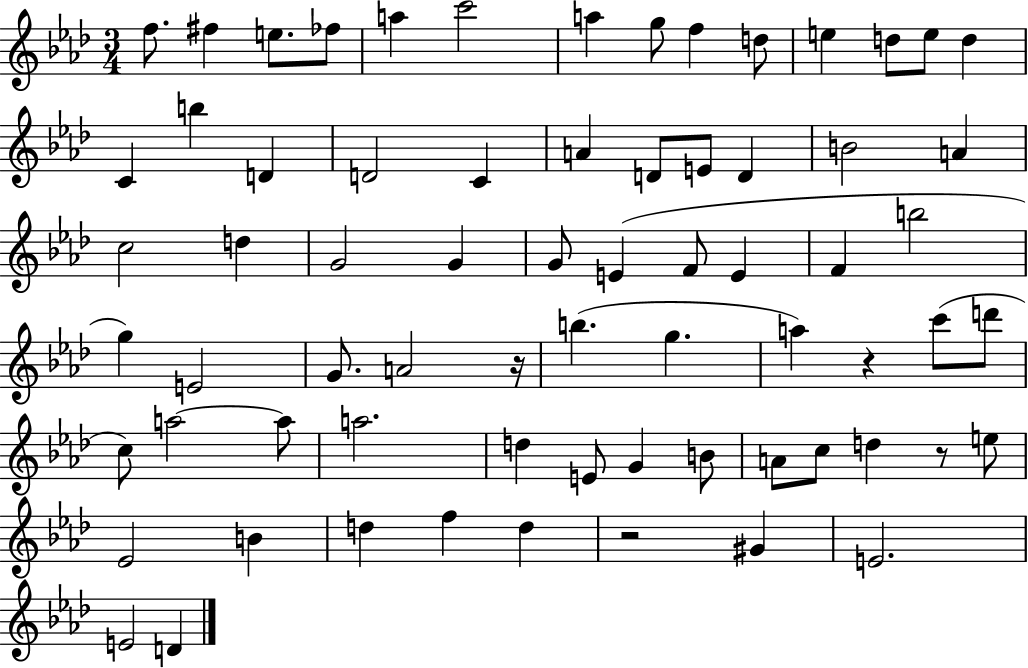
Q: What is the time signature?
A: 3/4